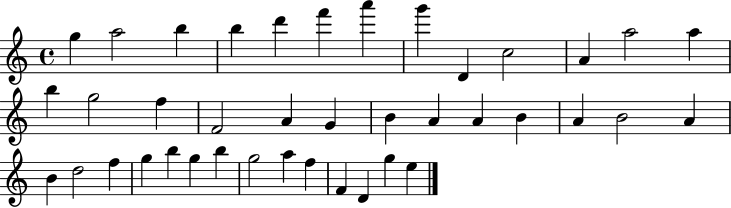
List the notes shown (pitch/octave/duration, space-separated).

G5/q A5/h B5/q B5/q D6/q F6/q A6/q G6/q D4/q C5/h A4/q A5/h A5/q B5/q G5/h F5/q F4/h A4/q G4/q B4/q A4/q A4/q B4/q A4/q B4/h A4/q B4/q D5/h F5/q G5/q B5/q G5/q B5/q G5/h A5/q F5/q F4/q D4/q G5/q E5/q